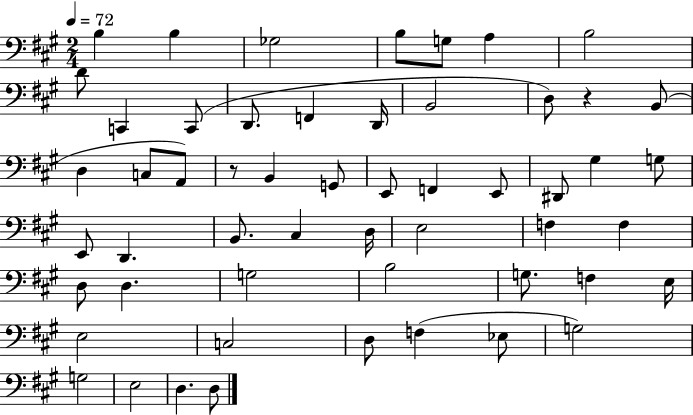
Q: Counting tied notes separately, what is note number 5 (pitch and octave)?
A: G3